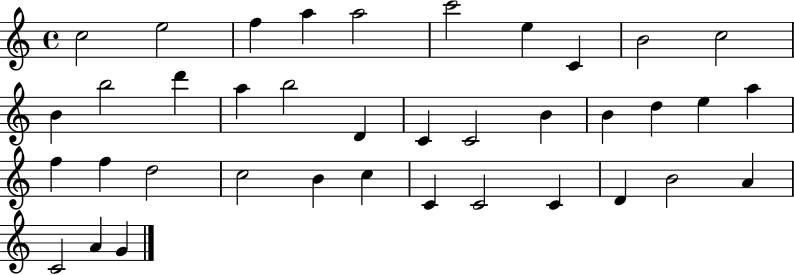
C5/h E5/h F5/q A5/q A5/h C6/h E5/q C4/q B4/h C5/h B4/q B5/h D6/q A5/q B5/h D4/q C4/q C4/h B4/q B4/q D5/q E5/q A5/q F5/q F5/q D5/h C5/h B4/q C5/q C4/q C4/h C4/q D4/q B4/h A4/q C4/h A4/q G4/q